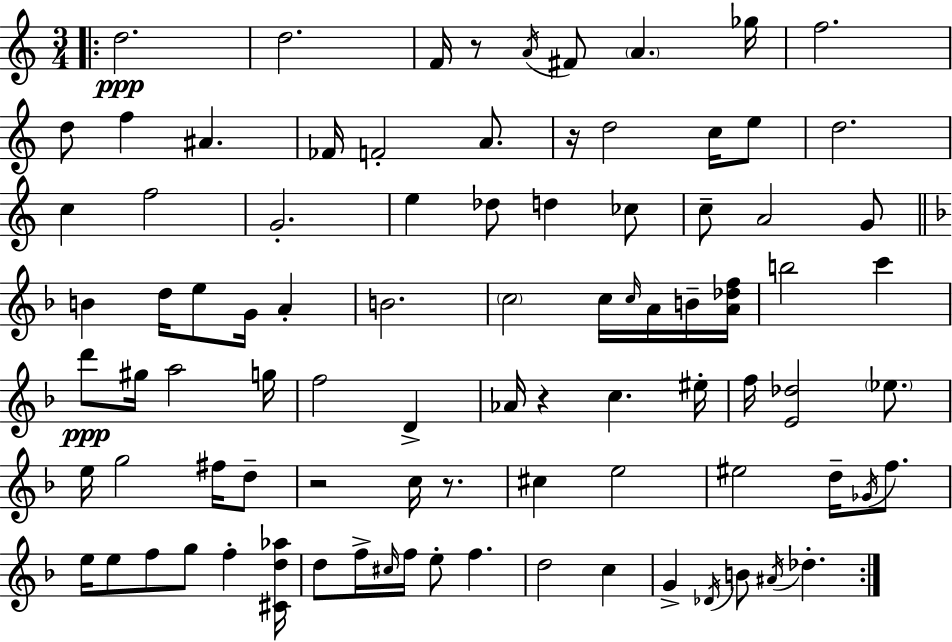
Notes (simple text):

D5/h. D5/h. F4/s R/e {A4/s} F#4/e A4/q. Gb5/s F5/h. D5/e F5/q A#4/q. Fb4/s F4/h A4/e. R/s D5/h C5/s E5/e D5/h. C5/q F5/h G4/h. E5/q Db5/e D5/q Cb5/e C5/e A4/h G4/e B4/q D5/s E5/e G4/s A4/q B4/h. C5/h C5/s {C5/s} A4/s B4/s [A4,Db5,F5]/s B5/h C6/q D6/e G#5/s A5/h G5/s F5/h D4/q Ab4/s R/q C5/q. E#5/s F5/s [E4,Db5]/h Eb5/e. E5/s G5/h F#5/s D5/e R/h C5/s R/e. C#5/q E5/h E#5/h D5/s {Gb4/s} F5/e. E5/s E5/e F5/e G5/e F5/q [C#4,D5,Ab5]/s D5/e F5/s {C#5/s} F5/s E5/e F5/q. D5/h C5/q G4/q {Db4/s} B4/e {A#4/s} Db5/q.